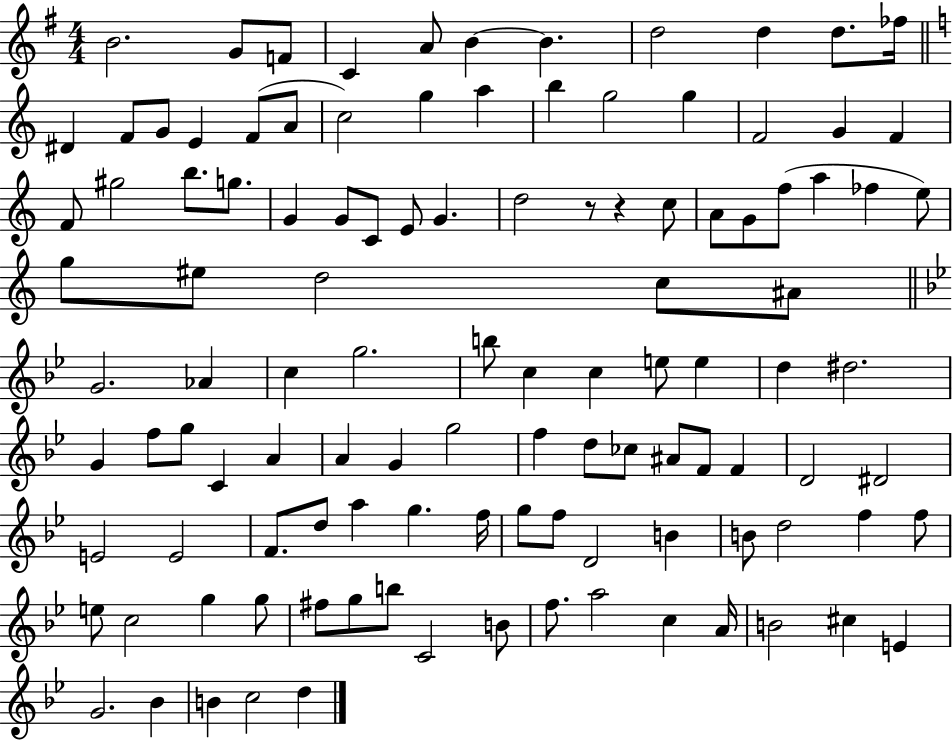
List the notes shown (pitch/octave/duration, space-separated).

B4/h. G4/e F4/e C4/q A4/e B4/q B4/q. D5/h D5/q D5/e. Fb5/s D#4/q F4/e G4/e E4/q F4/e A4/e C5/h G5/q A5/q B5/q G5/h G5/q F4/h G4/q F4/q F4/e G#5/h B5/e. G5/e. G4/q G4/e C4/e E4/e G4/q. D5/h R/e R/q C5/e A4/e G4/e F5/e A5/q Fb5/q E5/e G5/e E#5/e D5/h C5/e A#4/e G4/h. Ab4/q C5/q G5/h. B5/e C5/q C5/q E5/e E5/q D5/q D#5/h. G4/q F5/e G5/e C4/q A4/q A4/q G4/q G5/h F5/q D5/e Cb5/e A#4/e F4/e F4/q D4/h D#4/h E4/h E4/h F4/e. D5/e A5/q G5/q. F5/s G5/e F5/e D4/h B4/q B4/e D5/h F5/q F5/e E5/e C5/h G5/q G5/e F#5/e G5/e B5/e C4/h B4/e F5/e. A5/h C5/q A4/s B4/h C#5/q E4/q G4/h. Bb4/q B4/q C5/h D5/q